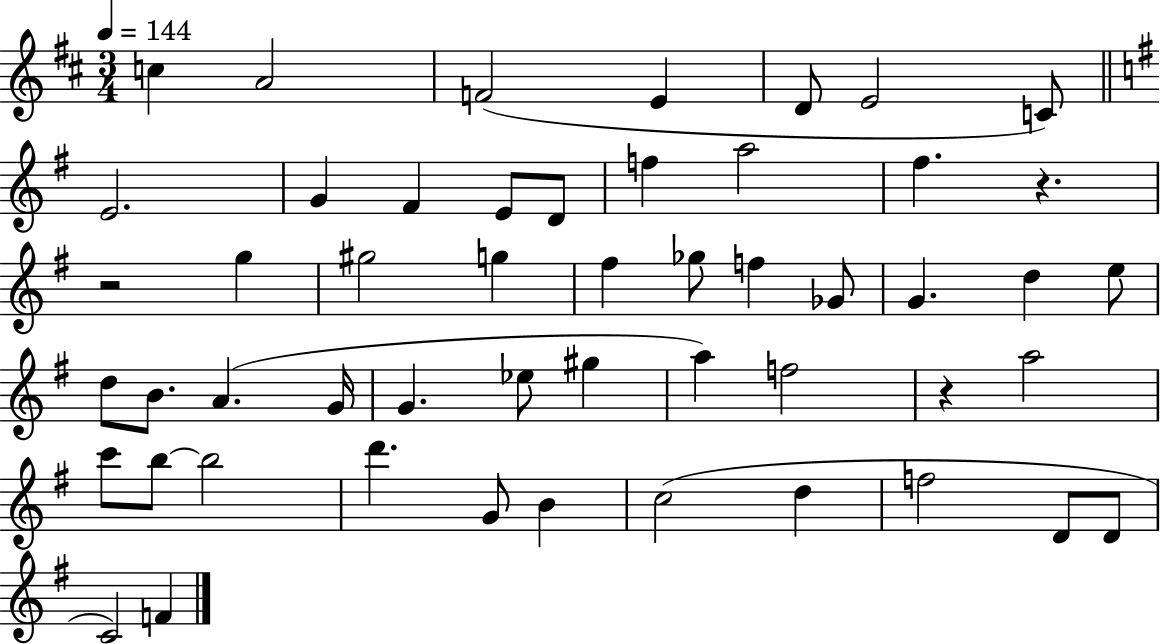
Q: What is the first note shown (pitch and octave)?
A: C5